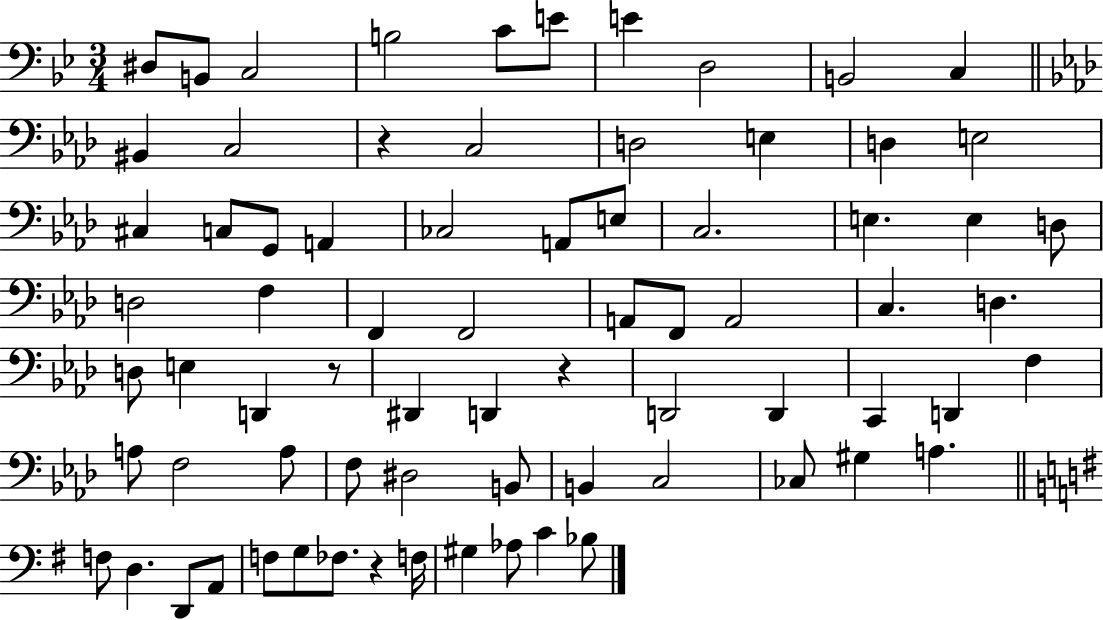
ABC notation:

X:1
T:
M:3/4
L:1/8
K:Bb clef=bass
^D, =B,, C,4 | =B,4 C =E | =E2 D,4 | =B,,4 C,2 ||
K:Fm clef=bass
^B,,2 C,4 | z2 C,4 | =D,4 =E,2 | =D,2 =E,4 |
^C,2 =C, G,, =A,,2 | _C,4 =A,, =E, | C,6 | =E,3 =E,2 =D, |
=D,4 F,2 | F,,2 F,,4 | =A,, F,, =A,,4 | C,3 =D,3 |
=D, =E,2 =D,,2 z | ^D,,2 =D,,2 z2 | =D,,4 =D,,2 | C,,2 =D,,2 F,2 |
=A, F,4 =A, | F, ^D,4 =B,, | =B,,2 C,4 | _C, ^G,2 =A,3 ||
K:G clef=bass
=F, D,3 D,, A,, | =F, G, _F,3/2 z2 =F,/2 | ^G,2 _A, C2 _B, |]